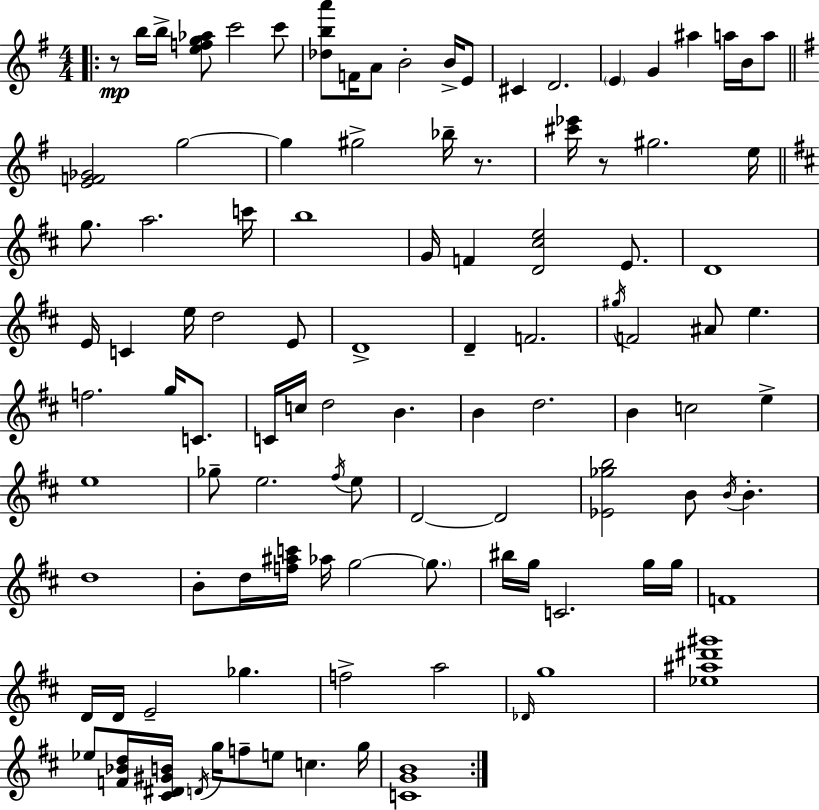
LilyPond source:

{
  \clef treble
  \numericTimeSignature
  \time 4/4
  \key e \minor
  \repeat volta 2 { \bar ".|:" r8\mp b''16 b''16-> <e'' f'' g'' aes''>8 c'''2 c'''8 | <des'' b'' a'''>8 f'16 a'8 b'2-. b'16-> e'8 | cis'4 d'2. | \parenthesize e'4 g'4 ais''4 a''16 b'16 a''8 | \break \bar "||" \break \key e \minor <e' f' ges'>2 g''2~ | g''4 gis''2-> bes''16-- r8. | <cis''' ees'''>16 r8 gis''2. e''16 | \bar "||" \break \key b \minor g''8. a''2. c'''16 | b''1 | g'16 f'4 <d' cis'' e''>2 e'8. | d'1 | \break e'16 c'4 e''16 d''2 e'8 | d'1-> | d'4-- f'2. | \acciaccatura { gis''16 } f'2 ais'8 e''4. | \break f''2. g''16 c'8. | c'16 c''16 d''2 b'4. | b'4 d''2. | b'4 c''2 e''4-> | \break e''1 | ges''8-- e''2. \acciaccatura { fis''16 } e''8 | d'2~ d'2 | <ees' ges'' b''>2 b'8 \acciaccatura { b'16 } b'4.-. | \break d''1 | b'8-. d''16 <f'' ais'' c'''>16 aes''16 g''2~ \parenthesize g''8. | bis''16 g''16 c'2. g''16 g''16 | f'1 | \break d'16 d'16 e'2-- ges''4. | f''2-> a''2 | \grace { des'16 } g''1 | <ees'' ais'' dis''' gis'''>1 | \break ees''8 <f' bes' d''>16 <cis' dis' gis' b'>16 \acciaccatura { d'16 } g''16 f''8-- e''8 c''4. g''16 | <c' g' b'>1 | }
}